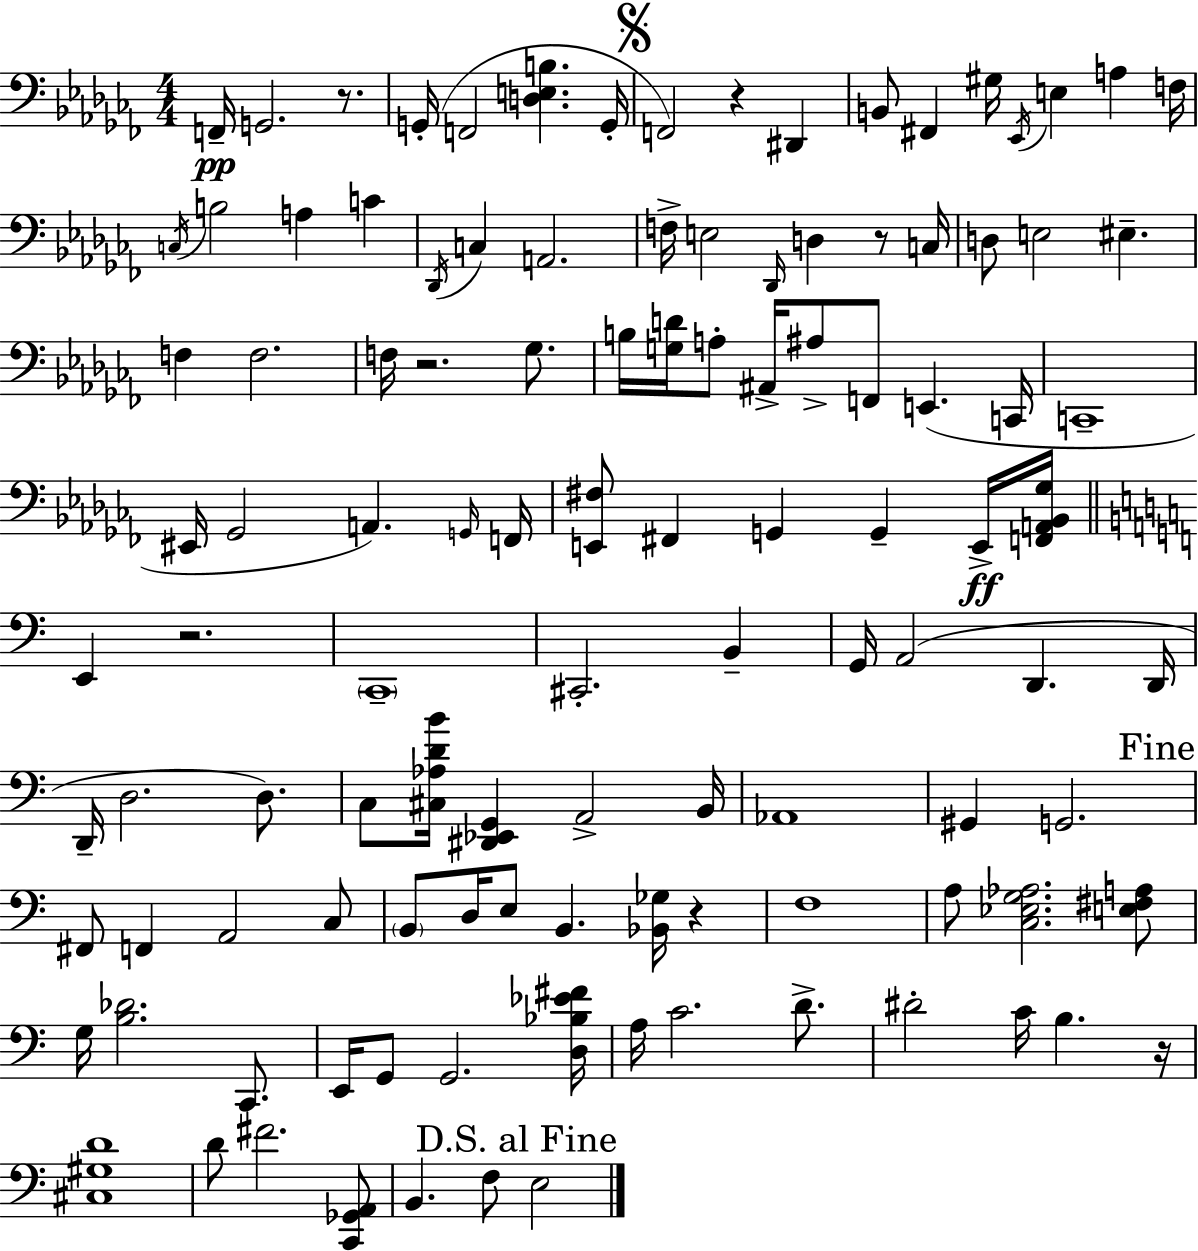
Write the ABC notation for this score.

X:1
T:
M:4/4
L:1/8
K:Abm clef=bass
!pp!!tenuto!=F,,/2 =G,,6 z3/2 | (.=G,,/2 =F,,4 [=D,=E,=B,]3 .=G,,/2 !segno!| =F,,4) z2 ^D,,2 | =B,, ^F,,2 ^G,/2 {/E,,/2} =E,2 =A,2 =F,/2 |
{/=C,/2} =B,4 =A,2 =C2 | {/D,,/2} =C,2 =A,,6 | !accent!=F,/2 =E,4 {D,,/2} =D,2 z =C,/2 | =D, =E,4 !tenuto!^E,3 |
=F,2 =F,6 | =F,/2 z6 G,3/2 | =B,/2 [=G,=D]/2 .=A, !accent!^A,,/2 !accent!^A, =F,, (=E,,3 =C,,/2 | !tenuto!=C,,8 |
^E,,/2 G,,4 =A,,3) {=G,,/2} =F,,/2 | [=E,,^F,] ^F,,2 =G,,2 !tenuto!=G,,2 !ff!!accent!=E,,/2 [=F,,=A,,B,,_G,]/2 ||
K:C clef=bass
E,,2 z6 | !tenuto!C,,8 | .^C,,6 !tenuto!B,,2 | G,,/2 (A,,4 D,,3 D,,/2 |
!tenuto!D,,/2 D,6 D,3/2) | C, [^C,_A,DB]/2 [^D,,_E,,G,,]2 !accent!=A,,4 B,,/2 | _A,,8 | ^G,,2 =G,,6 "^Fine"|
^F,, =F,,2 A,,4 C, | B,, D,/2 E, B,,3 [_B,,_G,]/2 z2 | F,8 | A, [C,_E,G,_A,]6 [=E,^F,=A,] |
G,/2 [B,_D]6 C,,3/2 | E,,/2 G,, G,,6 [D,_B,_E^F]/2 | A,/2 C6 !accent!D3/2 | .^D4 C/2 B,3 z/2 |
[^C,^G,D]8 | D ^F6 [C,,_G,,A,,] | B,,3 F, E,4 "^D.S. al Fine"|]